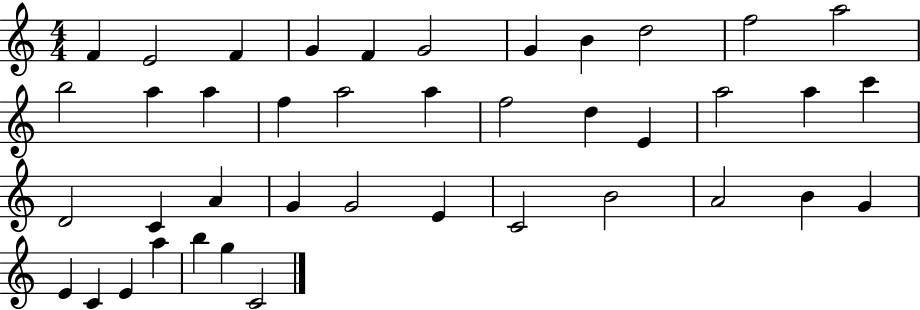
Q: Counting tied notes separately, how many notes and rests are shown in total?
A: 41